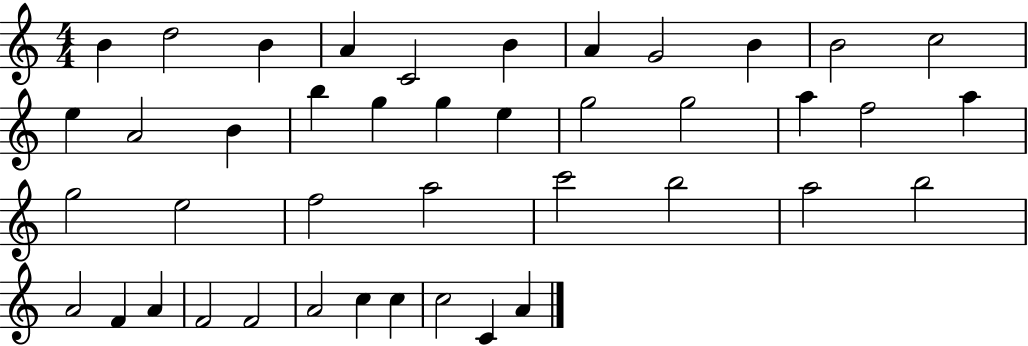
X:1
T:
M:4/4
L:1/8
K:C
B2 d4 B2 | A2 C4 B2 | A2 G4 B2 | B4 c4 |
e2 A4 B2 | b2 g2 g2 e2 | g4 g4 | a2 f4 a2 |
g4 e4 | f4 a4 | c'4 b4 | a4 b4 |
A4 F2 A2 | F4 F4 | A4 c2 c2 | c4 C2 A2 |]